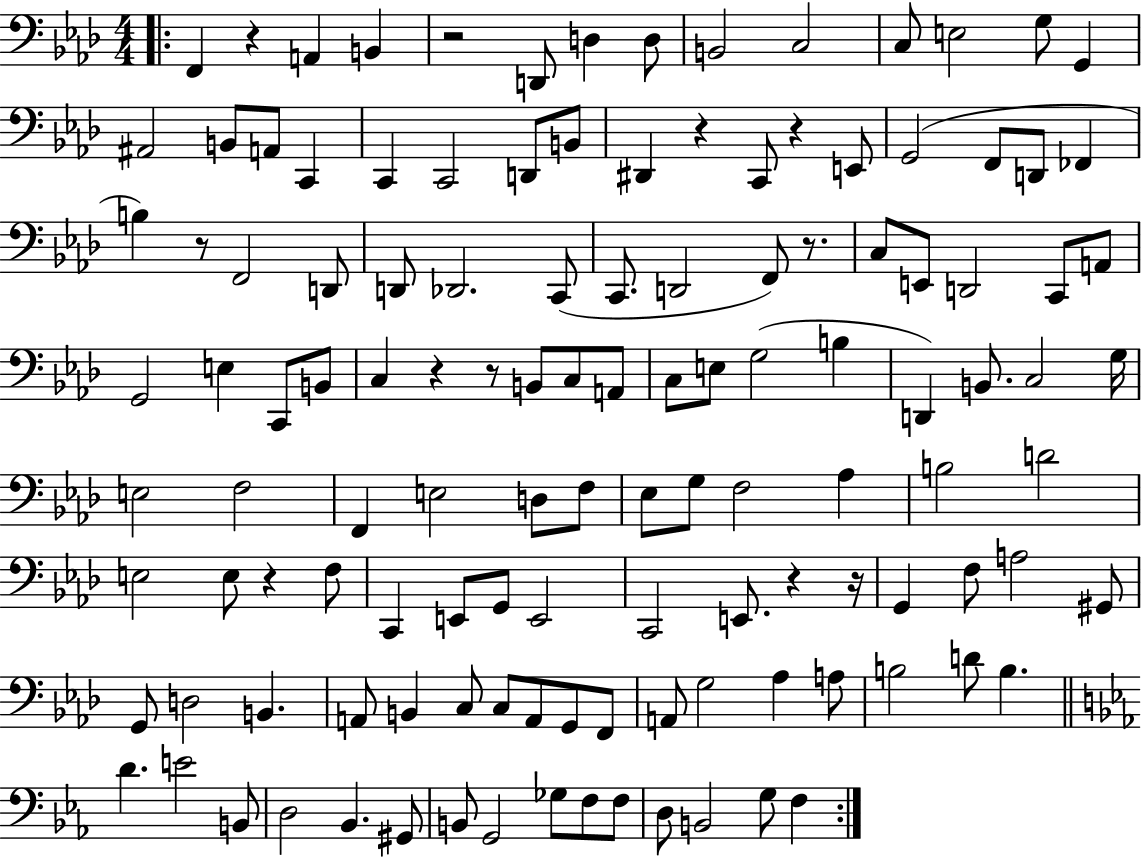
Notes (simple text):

F2/q R/q A2/q B2/q R/h D2/e D3/q D3/e B2/h C3/h C3/e E3/h G3/e G2/q A#2/h B2/e A2/e C2/q C2/q C2/h D2/e B2/e D#2/q R/q C2/e R/q E2/e G2/h F2/e D2/e Fb2/q B3/q R/e F2/h D2/e D2/e Db2/h. C2/e C2/e. D2/h F2/e R/e. C3/e E2/e D2/h C2/e A2/e G2/h E3/q C2/e B2/e C3/q R/q R/e B2/e C3/e A2/e C3/e E3/e G3/h B3/q D2/q B2/e. C3/h G3/s E3/h F3/h F2/q E3/h D3/e F3/e Eb3/e G3/e F3/h Ab3/q B3/h D4/h E3/h E3/e R/q F3/e C2/q E2/e G2/e E2/h C2/h E2/e. R/q R/s G2/q F3/e A3/h G#2/e G2/e D3/h B2/q. A2/e B2/q C3/e C3/e A2/e G2/e F2/e A2/e G3/h Ab3/q A3/e B3/h D4/e B3/q. D4/q. E4/h B2/e D3/h Bb2/q. G#2/e B2/e G2/h Gb3/e F3/e F3/e D3/e B2/h G3/e F3/q